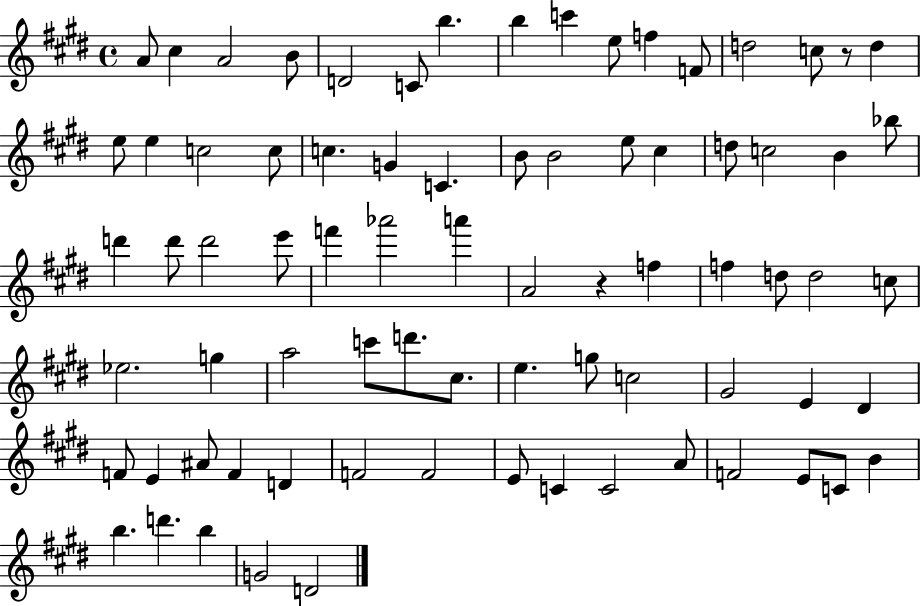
X:1
T:
M:C
L:1/8
K:E
A c2 A4 B | =D4 =C b3 | b2 =c'2 e =f2 =F | =d4 =c z =d2 |
e e2 =c4 =c | =c3 =G2 =C3 | B B4 e c2 | =d =c4 B2 _b |
=d'2 =d' =d'4 e' | =f'2 _a'4 =a'2 | A4 z2 =f2 | =f2 =d =d4 =c |
_e6 =g2 | a4 =c' =d'3/2 ^c3/2 | e3 =g =c4 | G4 E2 D2 |
=F E2 ^A =F2 =D2 | =F4 =F4 | E =C2 =C4 A | =F4 E =C B2 |
b3 =d'3 b2 | =G4 =D4 |]